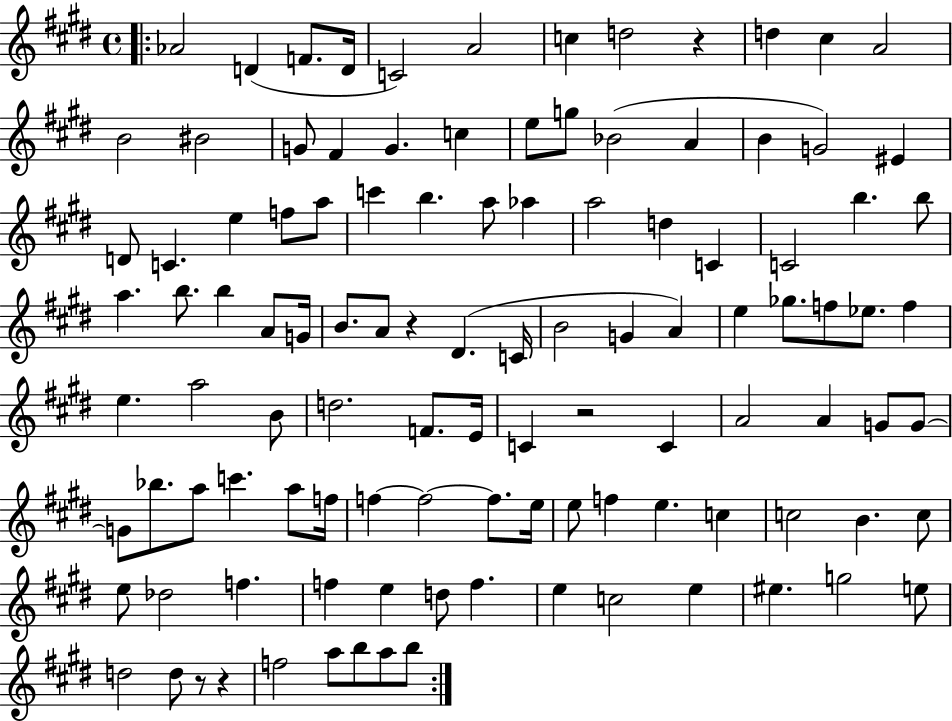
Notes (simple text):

Ab4/h D4/q F4/e. D4/s C4/h A4/h C5/q D5/h R/q D5/q C#5/q A4/h B4/h B#4/h G4/e F#4/q G4/q. C5/q E5/e G5/e Bb4/h A4/q B4/q G4/h E#4/q D4/e C4/q. E5/q F5/e A5/e C6/q B5/q. A5/e Ab5/q A5/h D5/q C4/q C4/h B5/q. B5/e A5/q. B5/e. B5/q A4/e G4/s B4/e. A4/e R/q D#4/q. C4/s B4/h G4/q A4/q E5/q Gb5/e. F5/e Eb5/e. F5/q E5/q. A5/h B4/e D5/h. F4/e. E4/s C4/q R/h C4/q A4/h A4/q G4/e G4/e G4/e Bb5/e. A5/e C6/q. A5/e F5/s F5/q F5/h F5/e. E5/s E5/e F5/q E5/q. C5/q C5/h B4/q. C5/e E5/e Db5/h F5/q. F5/q E5/q D5/e F5/q. E5/q C5/h E5/q E#5/q. G5/h E5/e D5/h D5/e R/e R/q F5/h A5/e B5/e A5/e B5/e